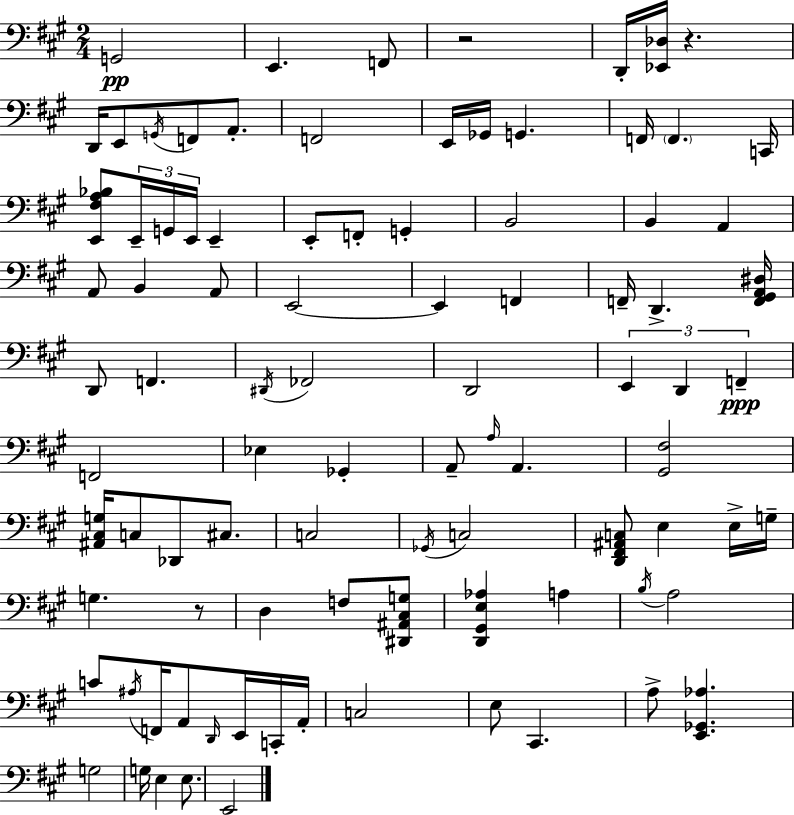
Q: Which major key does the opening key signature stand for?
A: A major